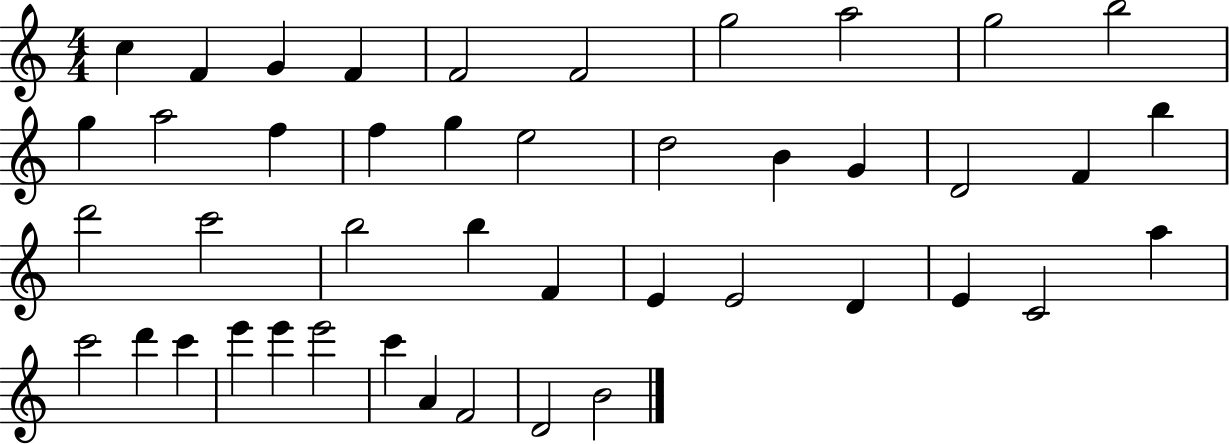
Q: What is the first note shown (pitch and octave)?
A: C5